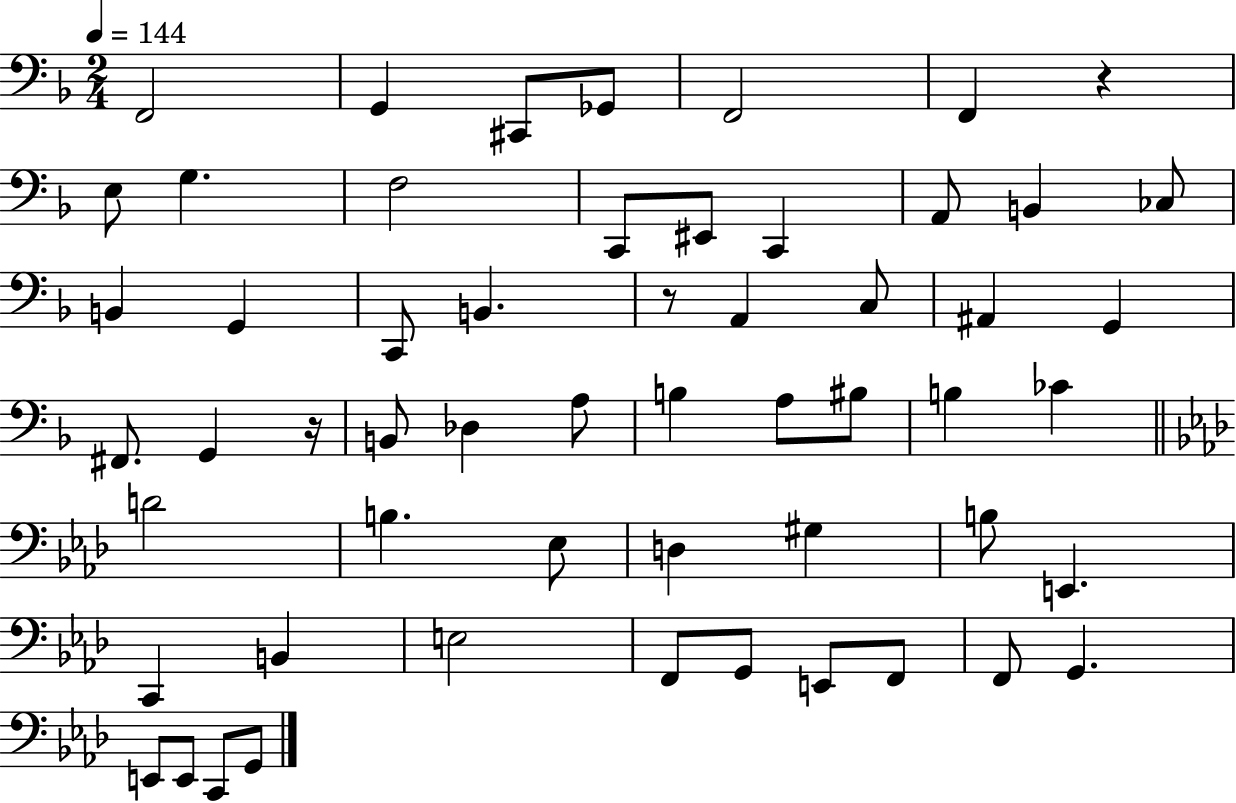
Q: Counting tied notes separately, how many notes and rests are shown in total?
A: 56